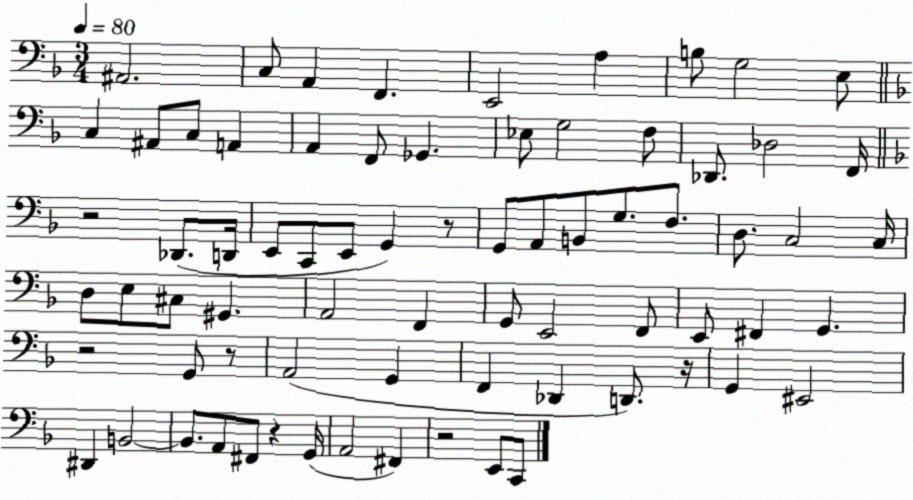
X:1
T:
M:3/4
L:1/8
Q:1/4=80
K:F clef=bass
^A,,6 | C, A,,2 F,,3 | E,,4 A,2 | =B, G,4 E, ||
K:F clef=bass
C,2 ^A,, C, =A,,2 | A,,2 F,, _G,,3 | _E, G,4 F, | _D,,3/2 _D,4 F,,/2 ||
K:F clef=bass
z4 (_D,,3/2 =D,,/2 | E,, C,, E,, G,,2) z | G,, A,, =B,, G,3/2 F,3/2 | D,3/2 C,4 C,/2 |
D, E, ^C, ^G,,3 | A,,4 F,,2 | G,, E,,4 F,, | E,, ^F,,2 G,,3 |
z4 G,, z | (A,,4 G,,2 | F,,2 _D,,2 =D,,3/2) z/2 | G,,2 ^E,,4 |
^D,,2 =B,,4- | =B,,3/2 A,, ^F,, z2 (G,,/2 | A,,4 ^F,,2) | z4 E,, C,, |]